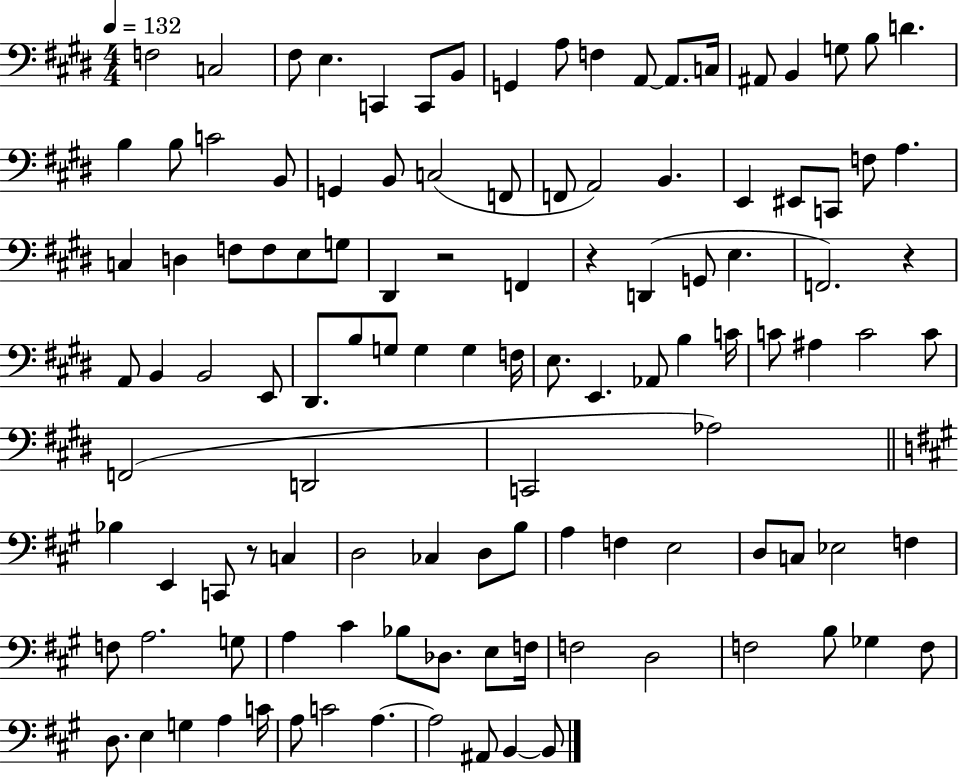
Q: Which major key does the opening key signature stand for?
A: E major